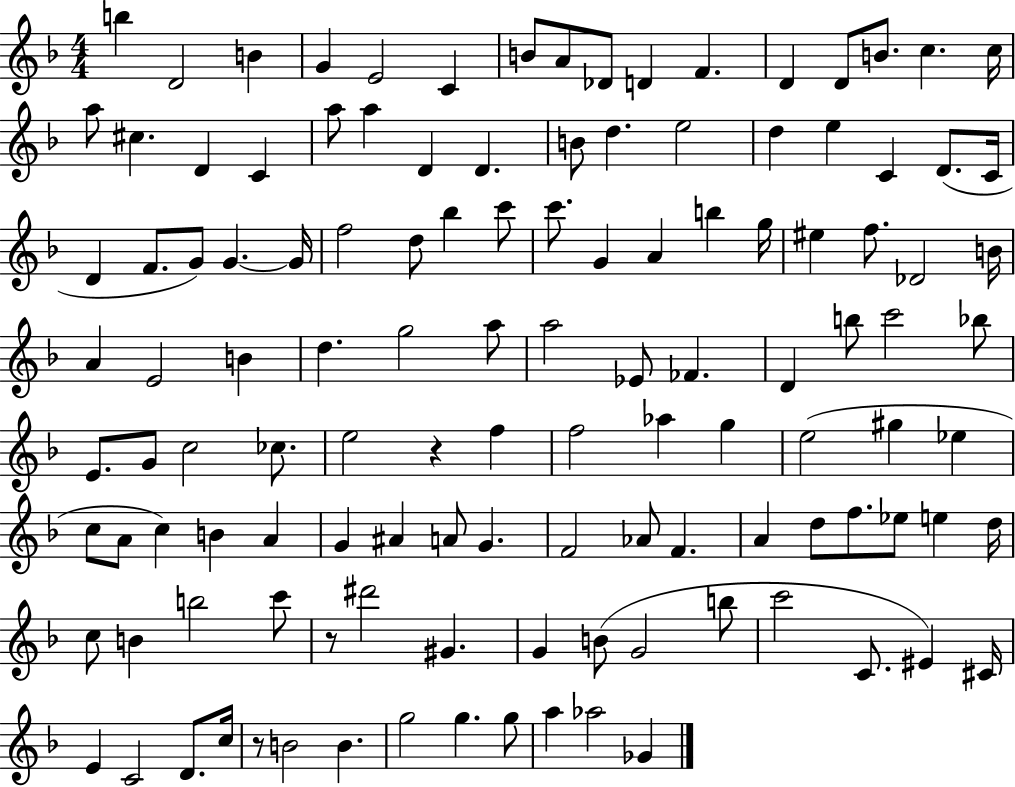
B5/q D4/h B4/q G4/q E4/h C4/q B4/e A4/e Db4/e D4/q F4/q. D4/q D4/e B4/e. C5/q. C5/s A5/e C#5/q. D4/q C4/q A5/e A5/q D4/q D4/q. B4/e D5/q. E5/h D5/q E5/q C4/q D4/e. C4/s D4/q F4/e. G4/e G4/q. G4/s F5/h D5/e Bb5/q C6/e C6/e. G4/q A4/q B5/q G5/s E#5/q F5/e. Db4/h B4/s A4/q E4/h B4/q D5/q. G5/h A5/e A5/h Eb4/e Fb4/q. D4/q B5/e C6/h Bb5/e E4/e. G4/e C5/h Cb5/e. E5/h R/q F5/q F5/h Ab5/q G5/q E5/h G#5/q Eb5/q C5/e A4/e C5/q B4/q A4/q G4/q A#4/q A4/e G4/q. F4/h Ab4/e F4/q. A4/q D5/e F5/e. Eb5/e E5/q D5/s C5/e B4/q B5/h C6/e R/e D#6/h G#4/q. G4/q B4/e G4/h B5/e C6/h C4/e. E#4/q C#4/s E4/q C4/h D4/e. C5/s R/e B4/h B4/q. G5/h G5/q. G5/e A5/q Ab5/h Gb4/q